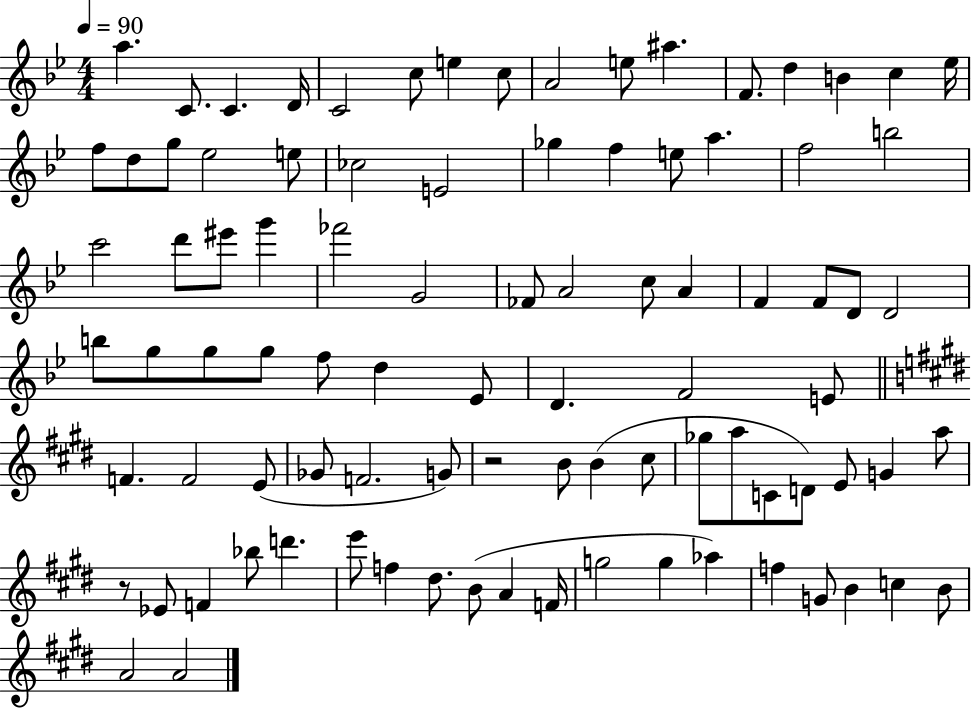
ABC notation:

X:1
T:
M:4/4
L:1/8
Q:1/4=90
K:Bb
a3 C3/2 C3 D/2 | C4 c =e2 c | A4 =e ^a3 | F3/2 d2 =B2 c2 e/2 |
f d g e4 =e | _c4 =E4 | _g2 f2 =e a3 | f4 =b4 |
c'4 d' ^e' g'2 | _f'4 G4 | _F A4 c A2 | F2 F D D4 |
=b g g g f d2 E | D3 F4 =E ||
K:E
=F3 =F4 (E | _G =F6 =G) | z4 B (B2 c | _g a =C =D) E =G2 a |
z _E =F2 _b =d'3 | e' =f2 d3/2 (B A2 =F/2 | =g4 =g2 _a2) | =f2 =G B2 =c2 B |
A4 A4 |]